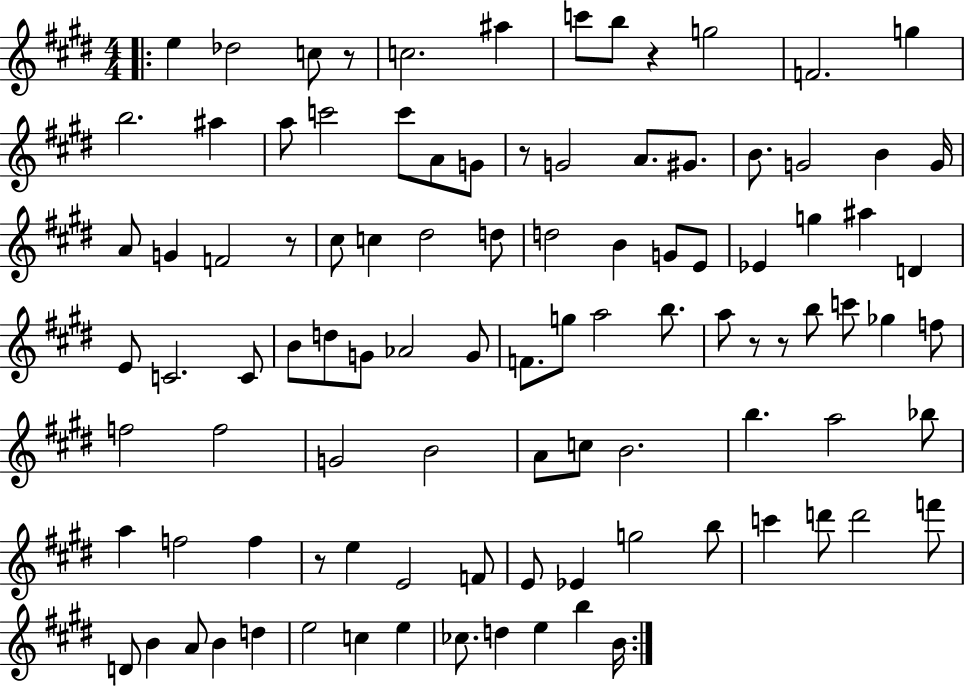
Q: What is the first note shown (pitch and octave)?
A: E5